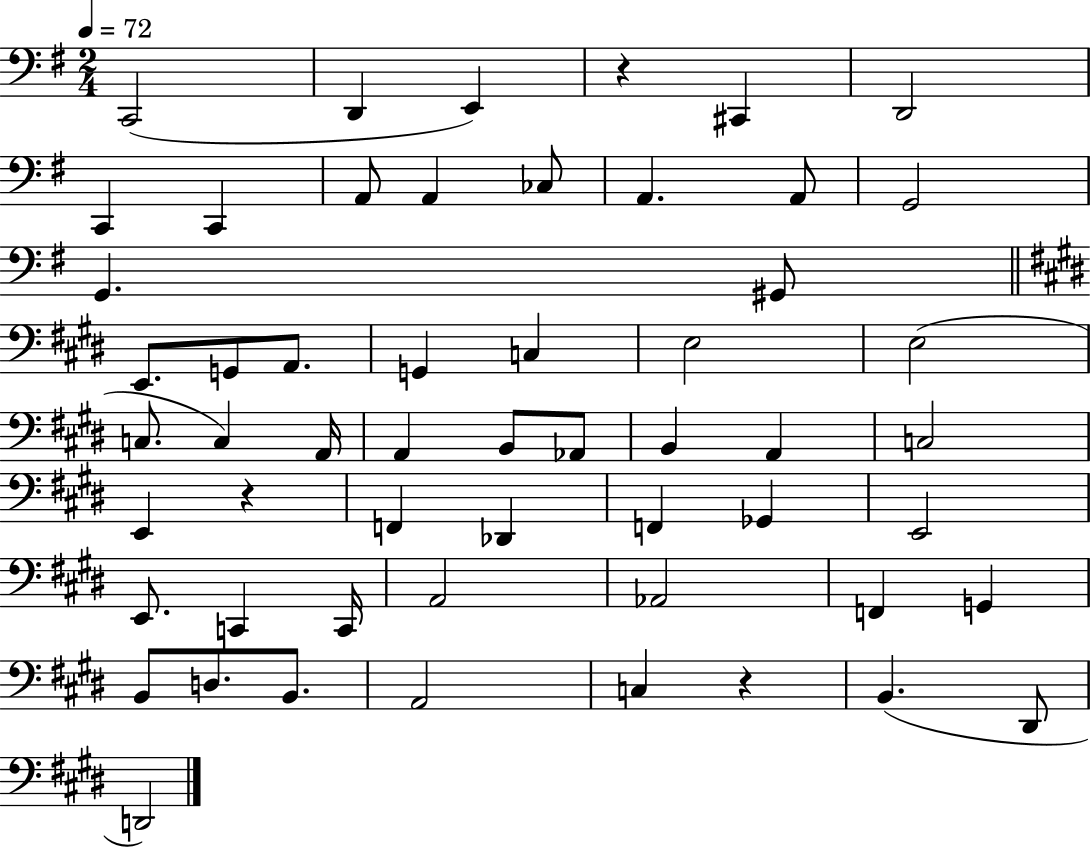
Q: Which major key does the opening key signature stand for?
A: G major